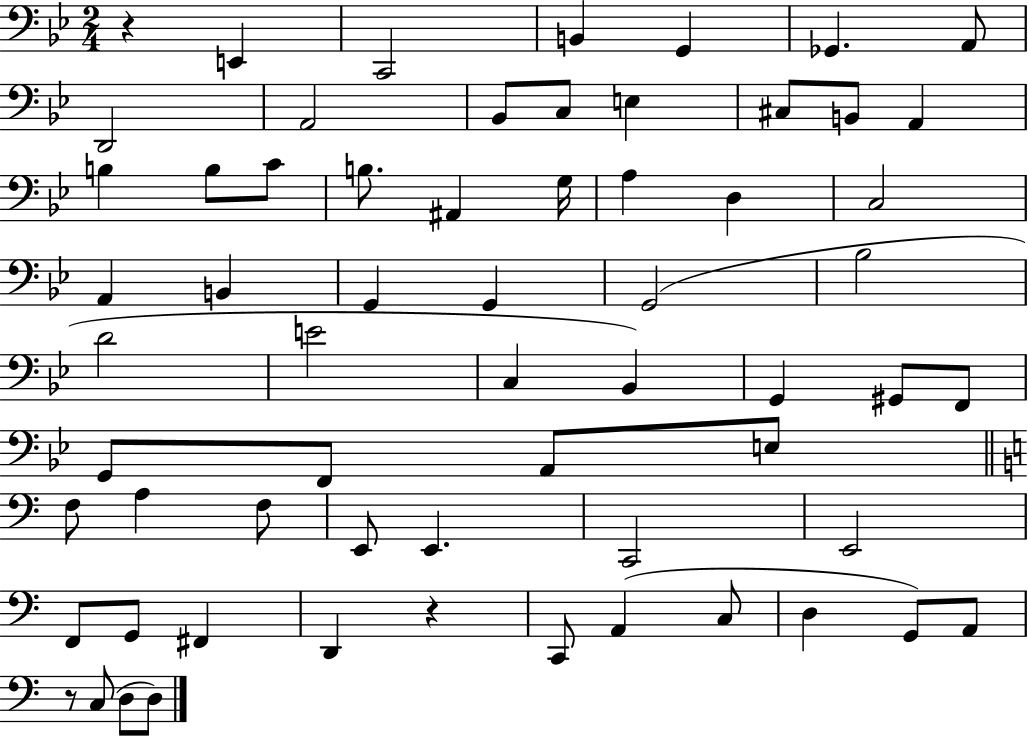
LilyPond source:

{
  \clef bass
  \numericTimeSignature
  \time 2/4
  \key bes \major
  r4 e,4 | c,2 | b,4 g,4 | ges,4. a,8 | \break d,2 | a,2 | bes,8 c8 e4 | cis8 b,8 a,4 | \break b4 b8 c'8 | b8. ais,4 g16 | a4 d4 | c2 | \break a,4 b,4 | g,4 g,4 | g,2( | bes2 | \break d'2 | e'2 | c4 bes,4) | g,4 gis,8 f,8 | \break g,8 f,8 a,8 e8 | \bar "||" \break \key c \major f8 a4 f8 | e,8 e,4. | c,2 | e,2 | \break f,8 g,8 fis,4 | d,4 r4 | c,8 a,4( c8 | d4 g,8) a,8 | \break r8 c8( d8 d8) | \bar "|."
}